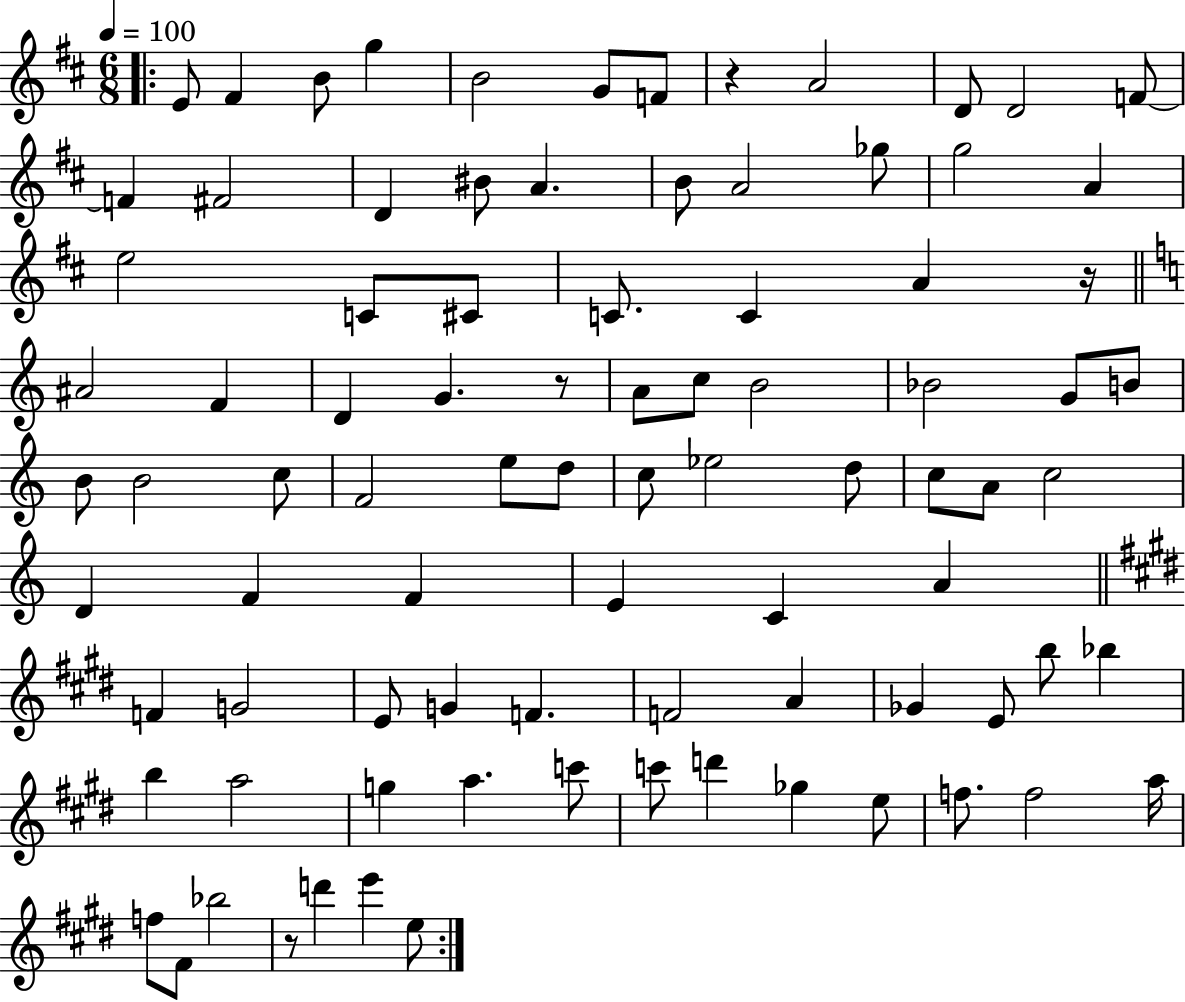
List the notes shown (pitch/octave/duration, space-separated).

E4/e F#4/q B4/e G5/q B4/h G4/e F4/e R/q A4/h D4/e D4/h F4/e F4/q F#4/h D4/q B#4/e A4/q. B4/e A4/h Gb5/e G5/h A4/q E5/h C4/e C#4/e C4/e. C4/q A4/q R/s A#4/h F4/q D4/q G4/q. R/e A4/e C5/e B4/h Bb4/h G4/e B4/e B4/e B4/h C5/e F4/h E5/e D5/e C5/e Eb5/h D5/e C5/e A4/e C5/h D4/q F4/q F4/q E4/q C4/q A4/q F4/q G4/h E4/e G4/q F4/q. F4/h A4/q Gb4/q E4/e B5/e Bb5/q B5/q A5/h G5/q A5/q. C6/e C6/e D6/q Gb5/q E5/e F5/e. F5/h A5/s F5/e F#4/e Bb5/h R/e D6/q E6/q E5/e